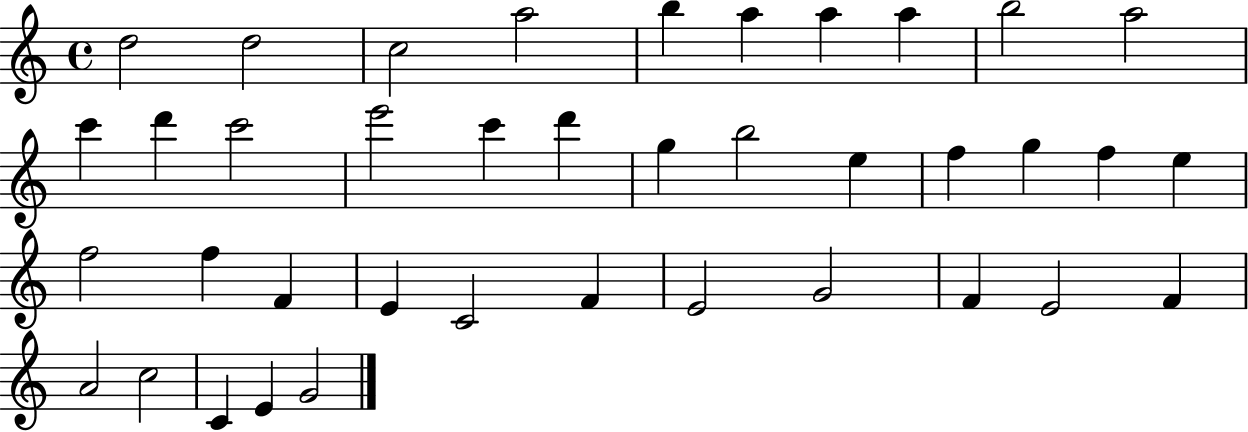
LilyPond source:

{
  \clef treble
  \time 4/4
  \defaultTimeSignature
  \key c \major
  d''2 d''2 | c''2 a''2 | b''4 a''4 a''4 a''4 | b''2 a''2 | \break c'''4 d'''4 c'''2 | e'''2 c'''4 d'''4 | g''4 b''2 e''4 | f''4 g''4 f''4 e''4 | \break f''2 f''4 f'4 | e'4 c'2 f'4 | e'2 g'2 | f'4 e'2 f'4 | \break a'2 c''2 | c'4 e'4 g'2 | \bar "|."
}